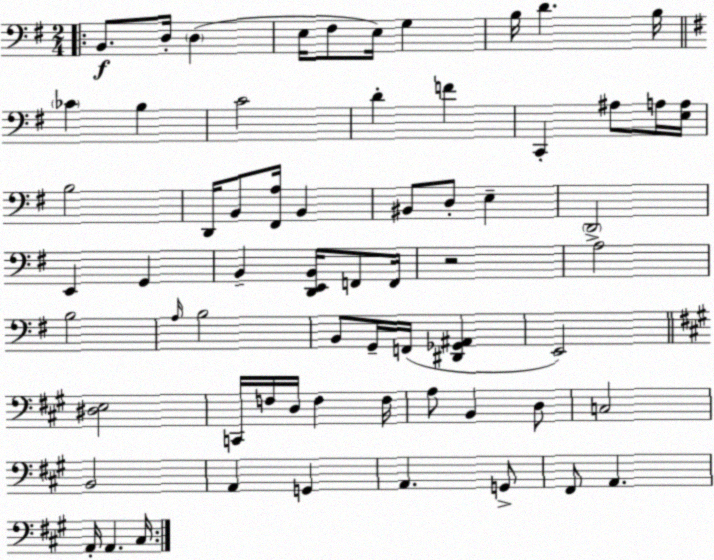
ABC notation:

X:1
T:
M:2/4
L:1/8
K:Em clef=bass
|: !f!B,,3/2 .D,/2 (D,2 | E,/2 F, E,/2) G,2 | B,/2 D3 B,/2 ||
K:G clef=bass
_C2 B,2 | C4 | .D2 =F2 | .C,,2 ^A, =A,/2 [E,=A,]/2 |
B,4 | D,,/2 B,, [F,,A,]/2 B,,2 | ^B,, .D, !tenuto!E,2 | !accent!D,,4 |
E,,2 G,,2 | !tenuto!B,,2 [D,,E,,B,,]/2 =F,, =F,,/2 | z4 | A,4 |
B,4 | {A,/2} B,4 | B,, !tenuto!G,,/2 (=F,,/2 [^D,,_G,,^A,,]2 | E,,4) ||
K:A clef=bass
[^D,E,]4 | =C,,/2 =F,/2 D,/2 =F,2 =F,/2 | A, B,,2 D, | =C,4 |
B,,4 | A,,2 =G,,2 | A,,3 !accent!=G,, | F,, A,,3 |
.A,,/2 A,,3 C,/2 :|